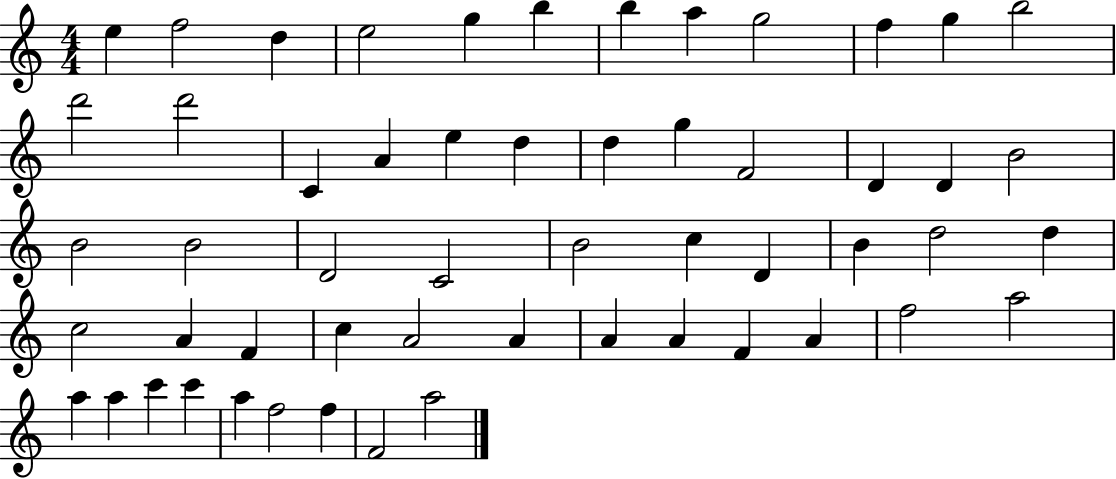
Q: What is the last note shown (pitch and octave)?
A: A5